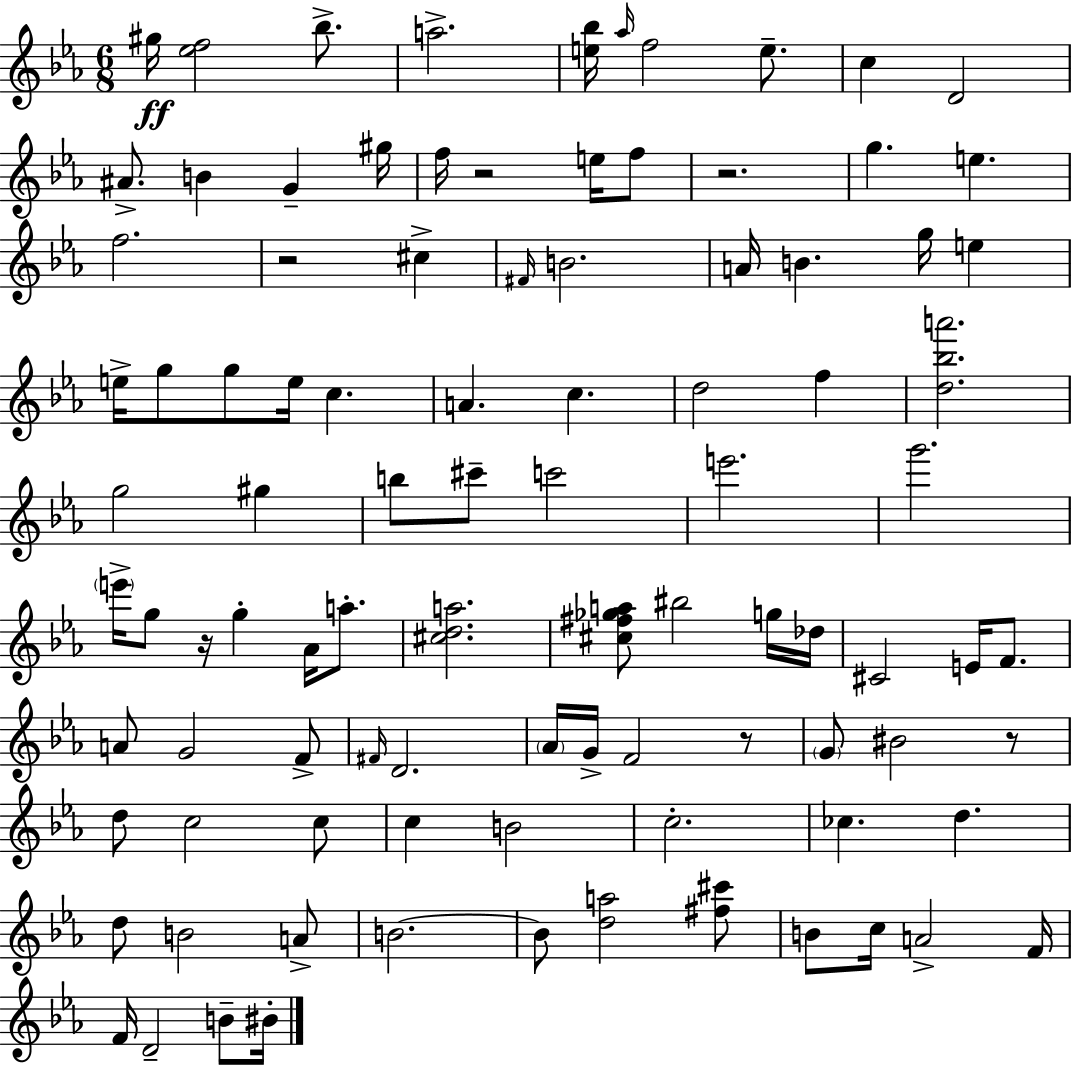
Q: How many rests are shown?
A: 6